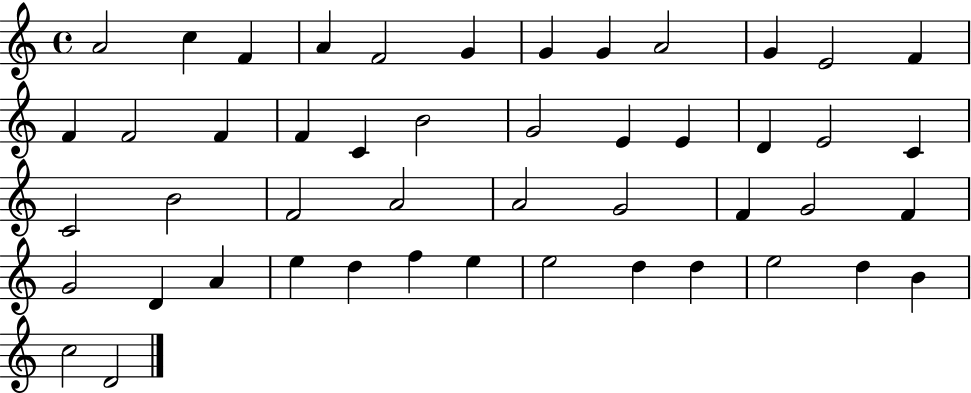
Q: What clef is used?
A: treble